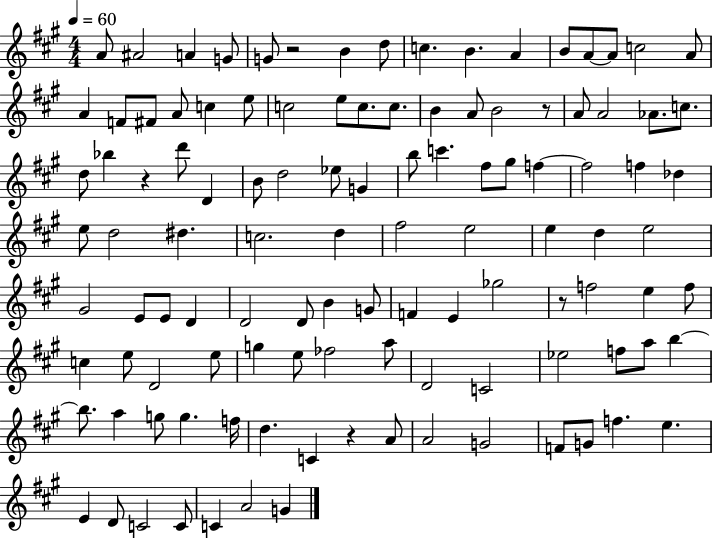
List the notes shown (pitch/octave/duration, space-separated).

A4/e A#4/h A4/q G4/e G4/e R/h B4/q D5/e C5/q. B4/q. A4/q B4/e A4/e A4/e C5/h A4/e A4/q F4/e F#4/e A4/e C5/q E5/e C5/h E5/e C5/e. C5/e. B4/q A4/e B4/h R/e A4/e A4/h Ab4/e. C5/e. D5/e Bb5/q R/q D6/e D4/q B4/e D5/h Eb5/e G4/q B5/e C6/q. F#5/e G#5/e F5/q F5/h F5/q Db5/q E5/e D5/h D#5/q. C5/h. D5/q F#5/h E5/h E5/q D5/q E5/h G#4/h E4/e E4/e D4/q D4/h D4/e B4/q G4/e F4/q E4/q Gb5/h R/e F5/h E5/q F5/e C5/q E5/e D4/h E5/e G5/q E5/e Fb5/h A5/e D4/h C4/h Eb5/h F5/e A5/e B5/q B5/e. A5/q G5/e G5/q. F5/s D5/q. C4/q R/q A4/e A4/h G4/h F4/e G4/e F5/q. E5/q. E4/q D4/e C4/h C4/e C4/q A4/h G4/q